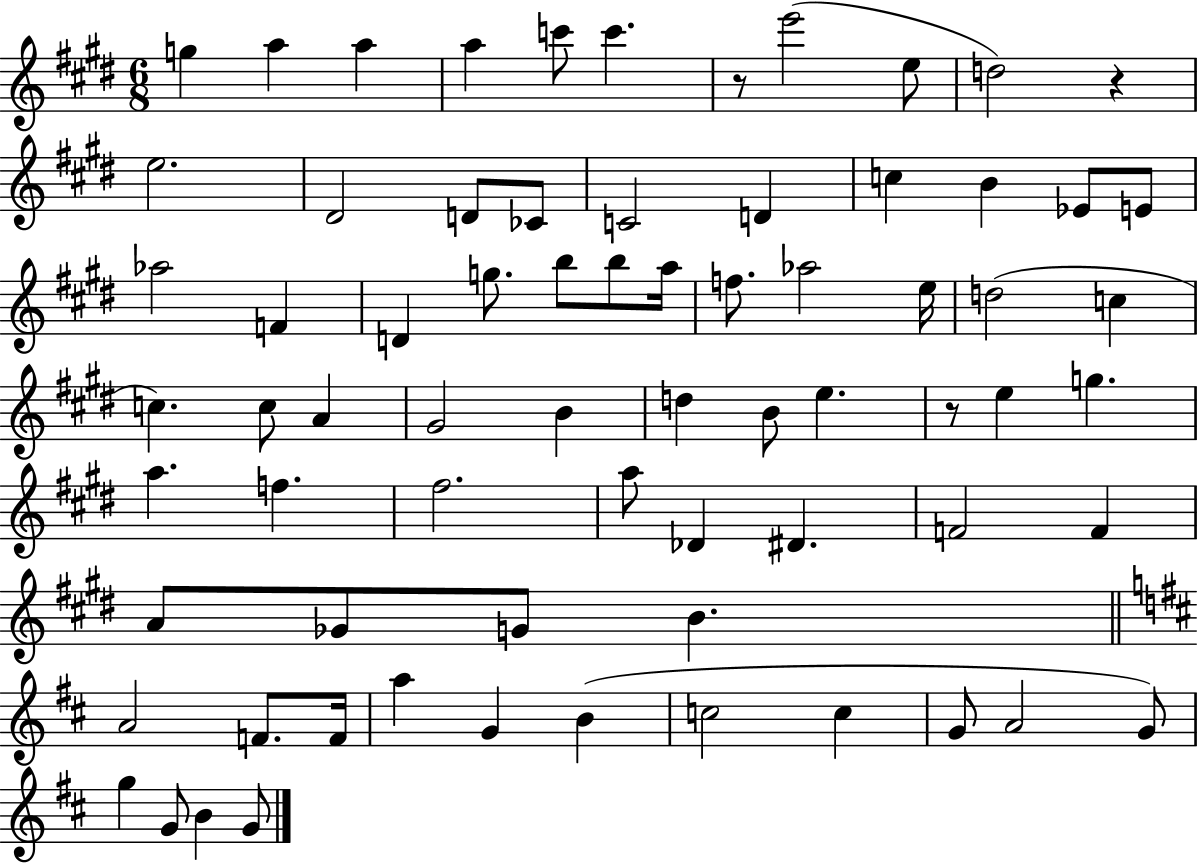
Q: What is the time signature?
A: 6/8